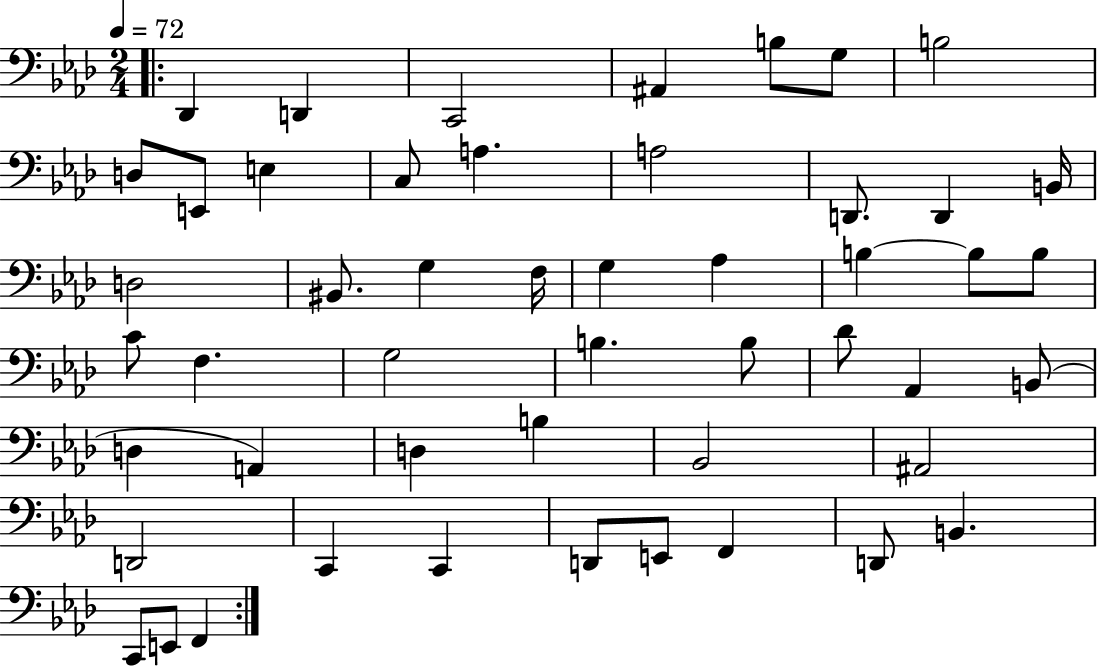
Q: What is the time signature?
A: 2/4